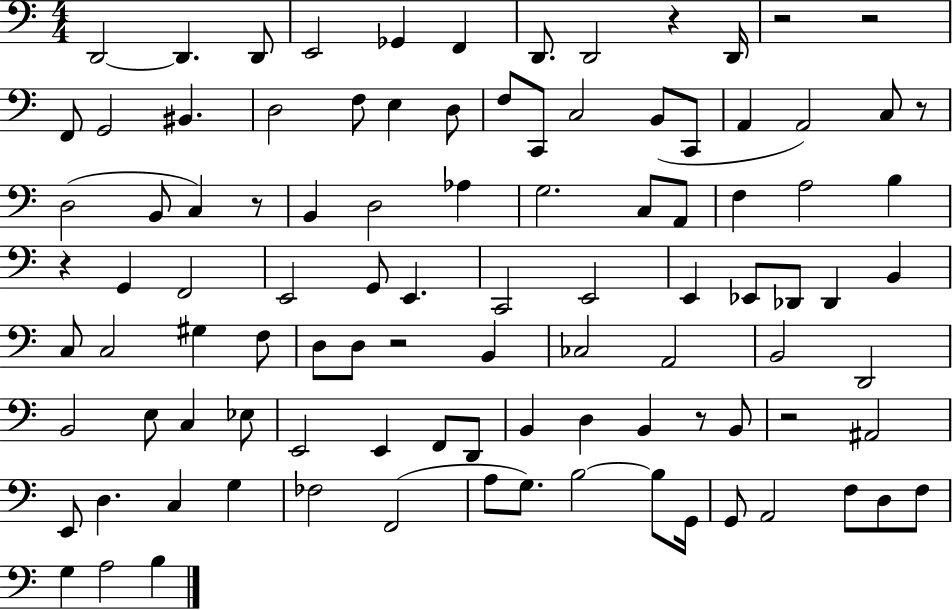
D2/h D2/q. D2/e E2/h Gb2/q F2/q D2/e. D2/h R/q D2/s R/h R/h F2/e G2/h B#2/q. D3/h F3/e E3/q D3/e F3/e C2/e C3/h B2/e C2/e A2/q A2/h C3/e R/e D3/h B2/e C3/q R/e B2/q D3/h Ab3/q G3/h. C3/e A2/e F3/q A3/h B3/q R/q G2/q F2/h E2/h G2/e E2/q. C2/h E2/h E2/q Eb2/e Db2/e Db2/q B2/q C3/e C3/h G#3/q F3/e D3/e D3/e R/h B2/q Cb3/h A2/h B2/h D2/h B2/h E3/e C3/q Eb3/e E2/h E2/q F2/e D2/e B2/q D3/q B2/q R/e B2/e R/h A#2/h E2/e D3/q. C3/q G3/q Fb3/h F2/h A3/e G3/e. B3/h B3/e G2/s G2/e A2/h F3/e D3/e F3/e G3/q A3/h B3/q